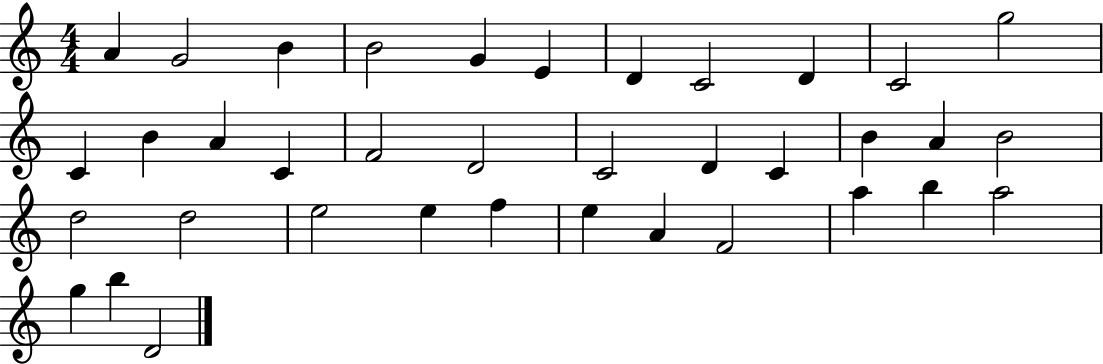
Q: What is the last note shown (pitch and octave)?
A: D4